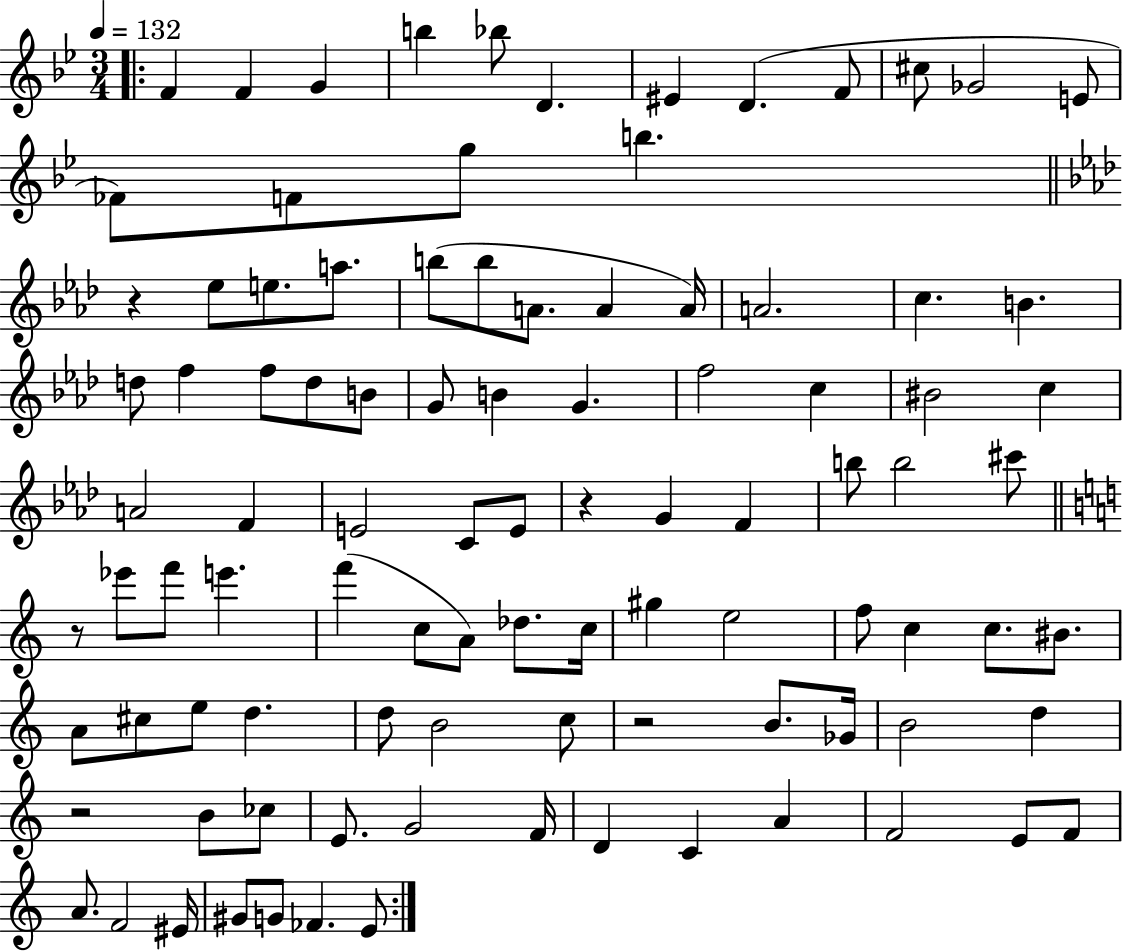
X:1
T:
M:3/4
L:1/8
Q:1/4=132
K:Bb
|: F2 F2 G2 | =b2 _b D3 | ^E2 (D3 F | ^c _G4 =E |
_F) =F g =b3 ||
K:Ab
z2 e =e3/2 =a3/2 | (=b =b =A3/2 =A2 =A/2) | =A6 | c3 =B3 |
=d f2 f =d =B | G =B2 G3 | f4 c2 | ^B4 c2 |
=A4 F2 | =E4 C =E | z2 G2 F2 | =b =b4 ^c' ||
K:C
z _e' f' =e'3 | (f'2 c A) _d3/2 c/2 | ^g2 e4 | f c2 c3/2 ^B3/2 |
A ^c e d3 | d B4 c | z4 B3/2 _G/2 | B4 d2 |
z4 B _c | E3/2 G4 F/2 | D2 C2 A2 | F4 E F |
A3/2 F4 ^E/2 | ^G =G _F3 E :|